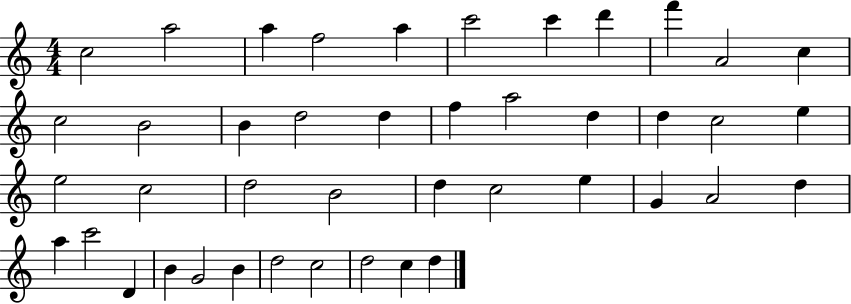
C5/h A5/h A5/q F5/h A5/q C6/h C6/q D6/q F6/q A4/h C5/q C5/h B4/h B4/q D5/h D5/q F5/q A5/h D5/q D5/q C5/h E5/q E5/h C5/h D5/h B4/h D5/q C5/h E5/q G4/q A4/h D5/q A5/q C6/h D4/q B4/q G4/h B4/q D5/h C5/h D5/h C5/q D5/q